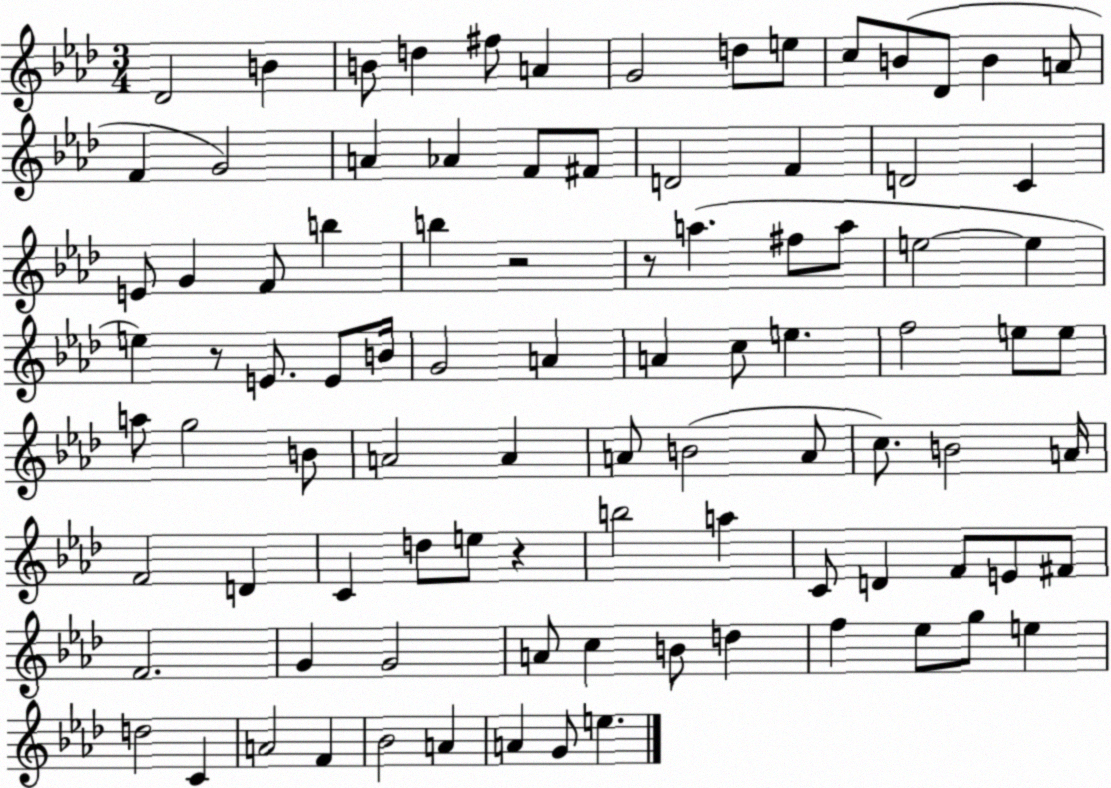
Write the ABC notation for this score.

X:1
T:
M:3/4
L:1/8
K:Ab
D4 =B2 | =B =d2 ^f =A2 | G4 =d =e | c (=B D =B2 =A |
F2 G4) | =A2 _A2 F ^F | =D4 F2 | =D4 C2 |
=E G2 F =b2 | =b2 z4 | z (=a3 ^f =a | =e4- =e2 |
=e2) z =E3/2 =E =B/2 | G4 =A2 | =A2 c =e3 | f4 =e =e |
=a g4 =B | =A4 =A2 | =A (=B4 =A | c3/2) =B4 =A/2 |
F4 =D2 | C2 =d =e z2 | =b4 =a2 | C =D2 F =E ^F |
F6 | G2 G4 | =A c2 =B =d2 | f2 e g =e2 |
=d4 C2 | =A4 F2 | B4 =A2 | =A2 G =e3 |]